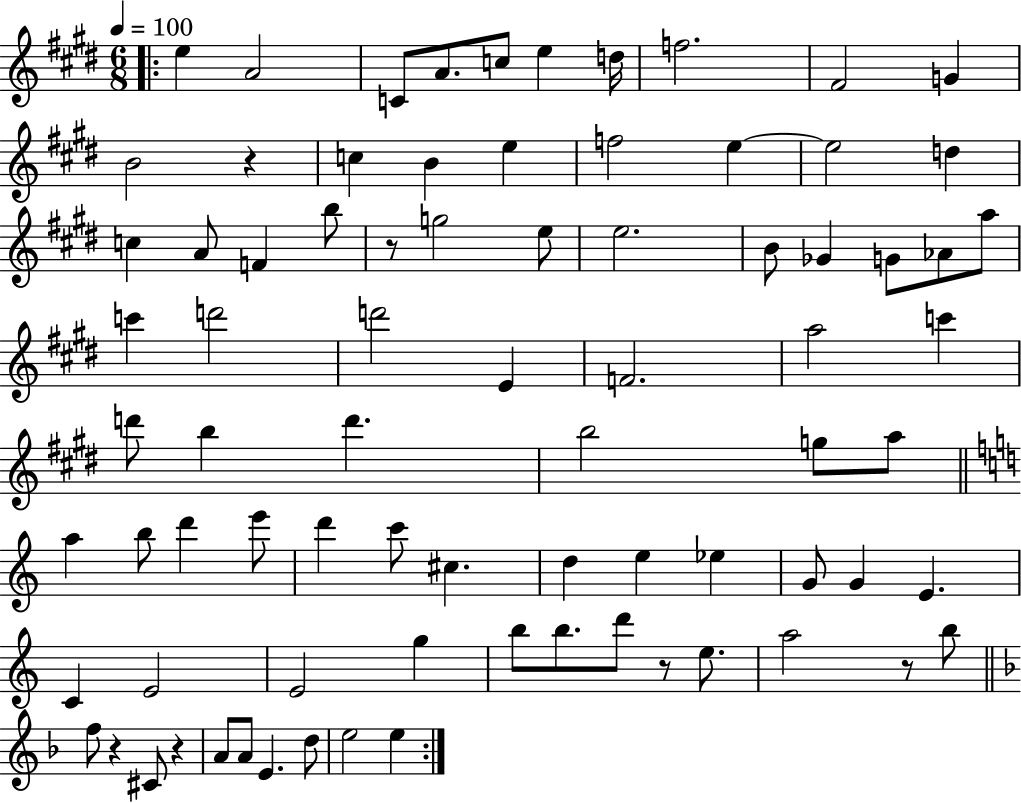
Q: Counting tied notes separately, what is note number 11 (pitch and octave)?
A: B4